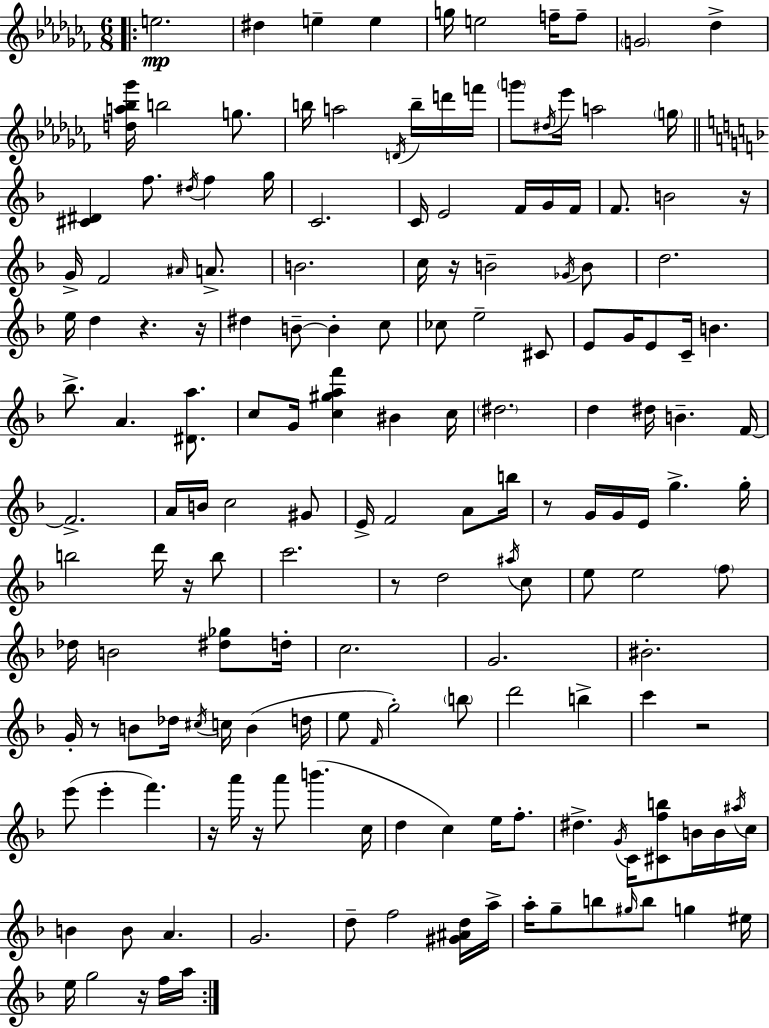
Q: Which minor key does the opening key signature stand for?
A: Ab minor